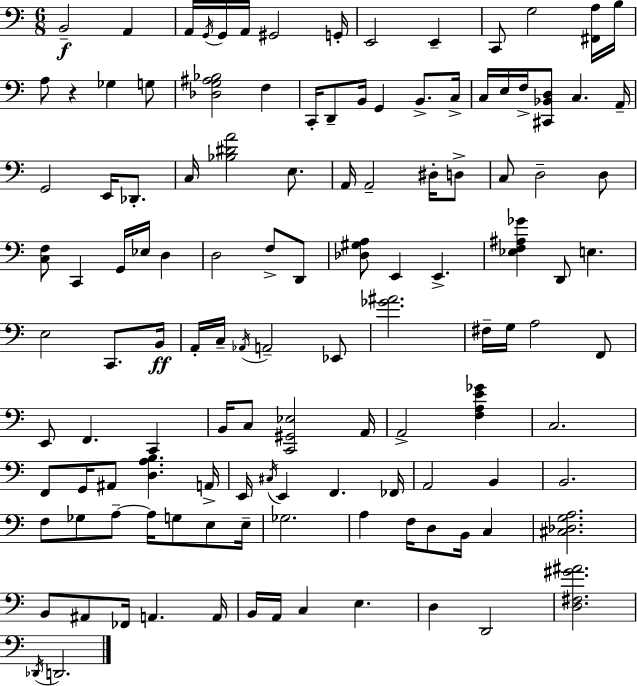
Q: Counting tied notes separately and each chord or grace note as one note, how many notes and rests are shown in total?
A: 123